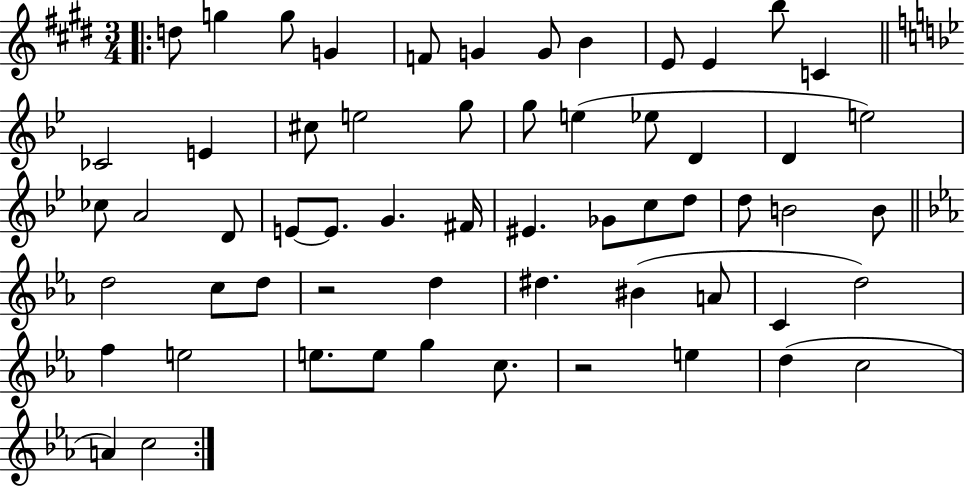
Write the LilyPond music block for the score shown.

{
  \clef treble
  \numericTimeSignature
  \time 3/4
  \key e \major
  \repeat volta 2 { \bar ".|:" d''8 g''4 g''8 g'4 | f'8 g'4 g'8 b'4 | e'8 e'4 b''8 c'4 | \bar "||" \break \key bes \major ces'2 e'4 | cis''8 e''2 g''8 | g''8 e''4( ees''8 d'4 | d'4 e''2) | \break ces''8 a'2 d'8 | e'8~ e'8. g'4. fis'16 | eis'4. ges'8 c''8 d''8 | d''8 b'2 b'8 | \break \bar "||" \break \key ees \major d''2 c''8 d''8 | r2 d''4 | dis''4. bis'4( a'8 | c'4 d''2) | \break f''4 e''2 | e''8. e''8 g''4 c''8. | r2 e''4 | d''4( c''2 | \break a'4) c''2 | }
}